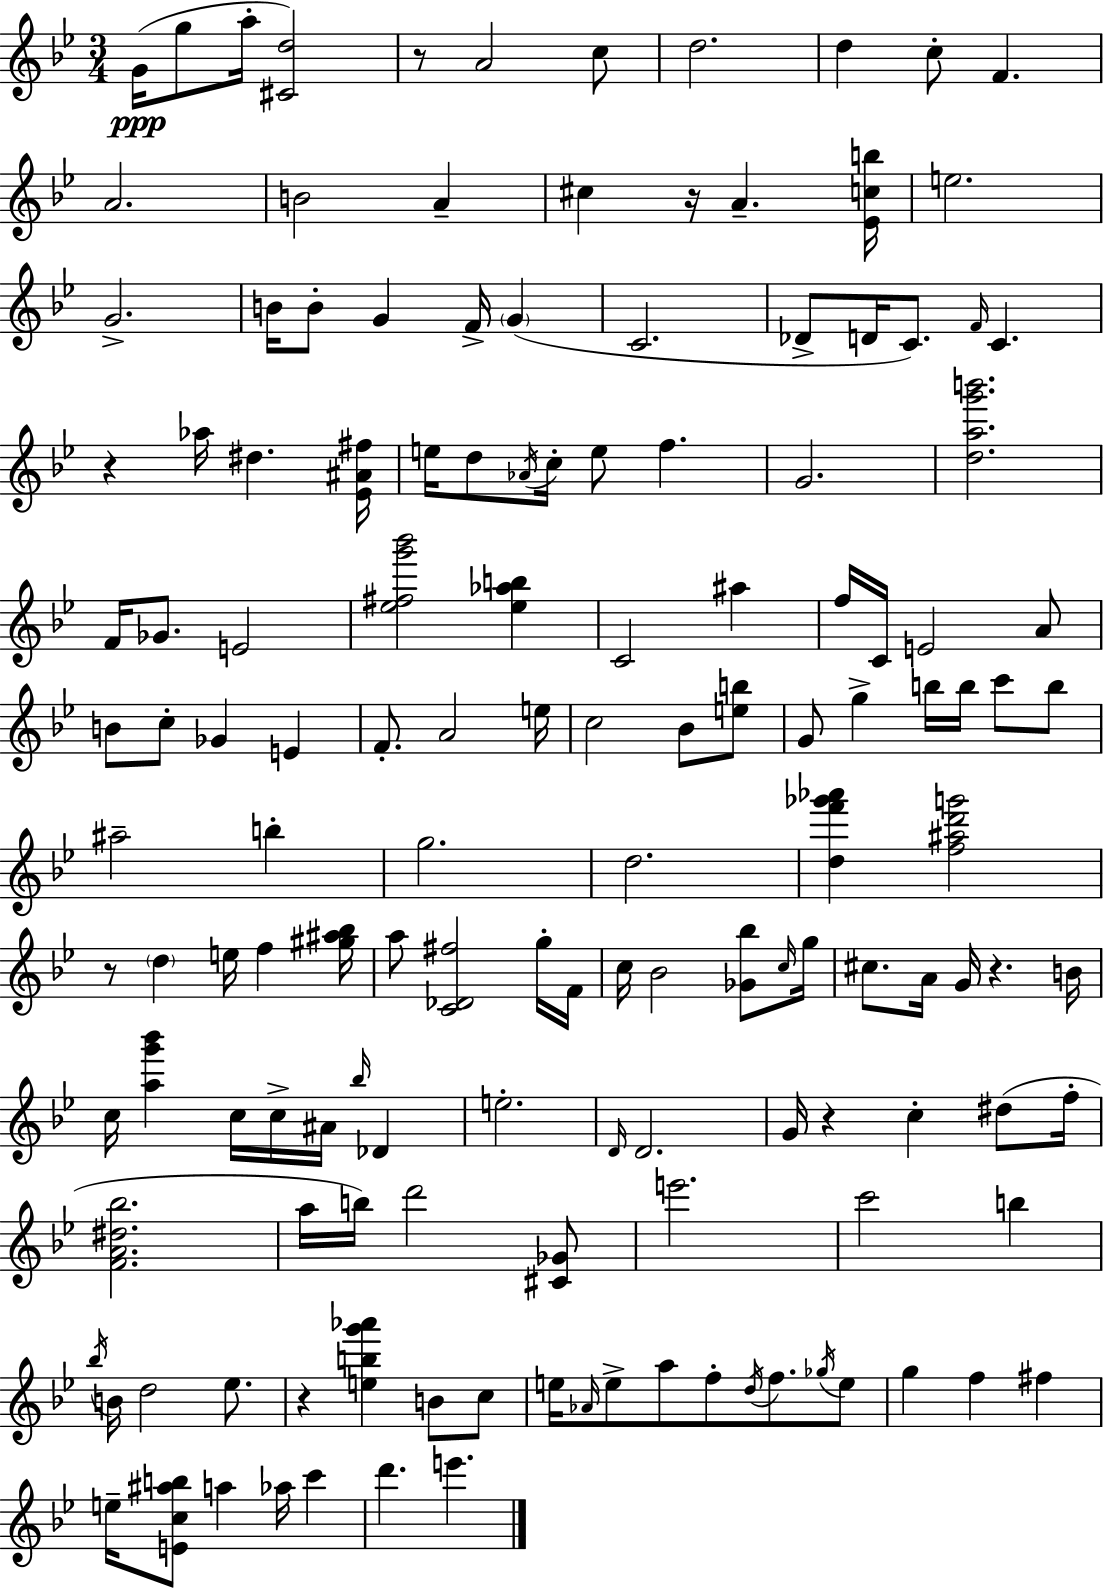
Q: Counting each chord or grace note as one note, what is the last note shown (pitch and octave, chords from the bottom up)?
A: E6